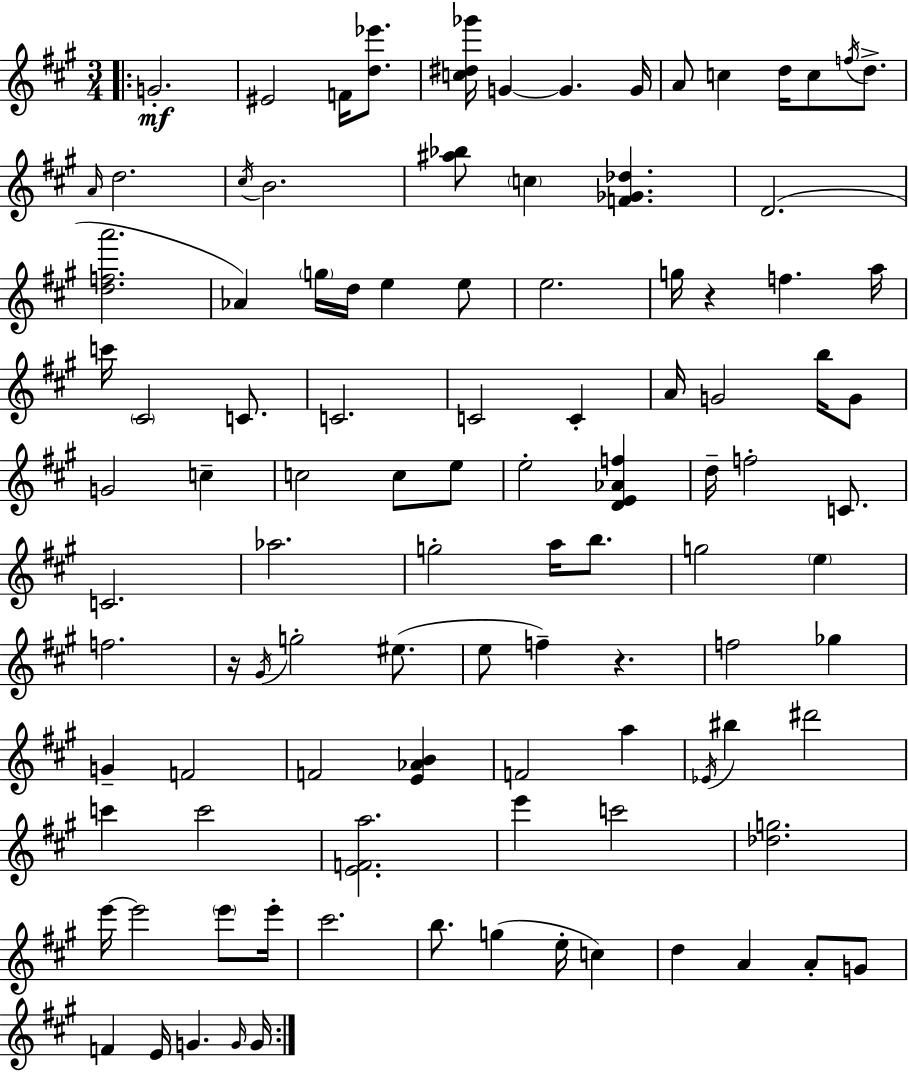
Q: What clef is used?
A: treble